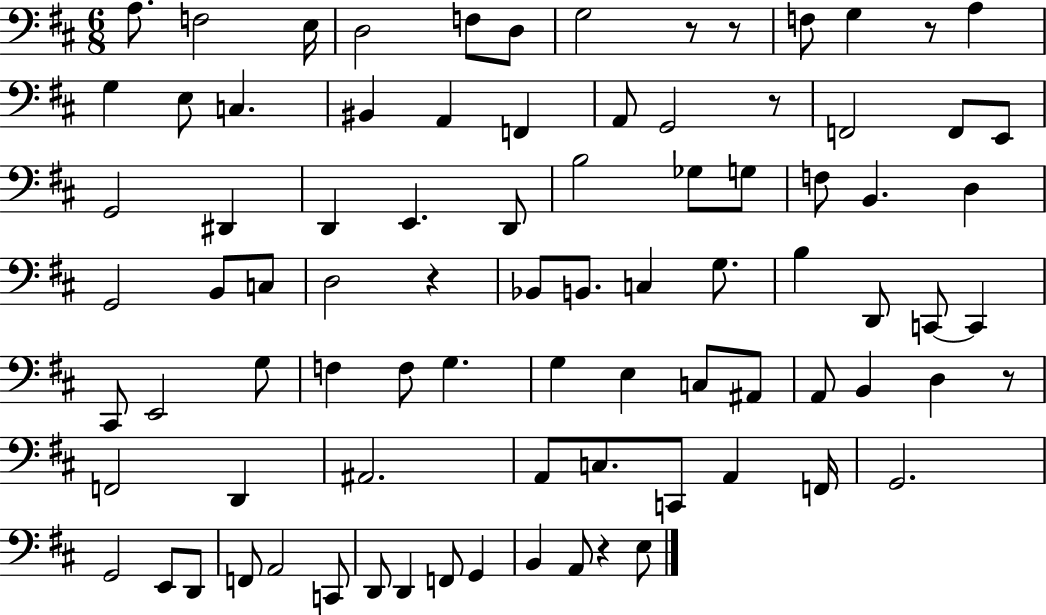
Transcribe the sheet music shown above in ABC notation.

X:1
T:
M:6/8
L:1/8
K:D clef=bass
A,3/2 =F,4 E,/2 | D,4 =F, D, | G,4 z z | =F, G,2 z A,2 |
G,2 E, =C,3 | ^B,,2 A,,2 =F,,2 | A,, G,,4 z | =F,,4 =F,, E,, |
G,,4 ^D,,2 | D,,2 E,,3 D,, | B,4 _G, =G, | =F, B,,3 D,2 |
G,,4 B,, =C, | D,4 z2 | _B,, =B,,3/2 =C,2 G,3/2 | B,2 D,, =C,,- =C,,2 |
C,, E,,4 G, | =F,2 =F, G,3 | G,2 E,2 =C, ^A,, | A,, B,,2 D,2 z |
=F,,4 D,,2 | ^A,,6 | A,, =C,3/2 =C,, A,,2 =F,,/2 | G,,6 |
G,,4 E,, D,, | =F,, A,,4 =C,, | D,, D,,2 =F,, G,,2 | B,,2 A,, z2 E, |]